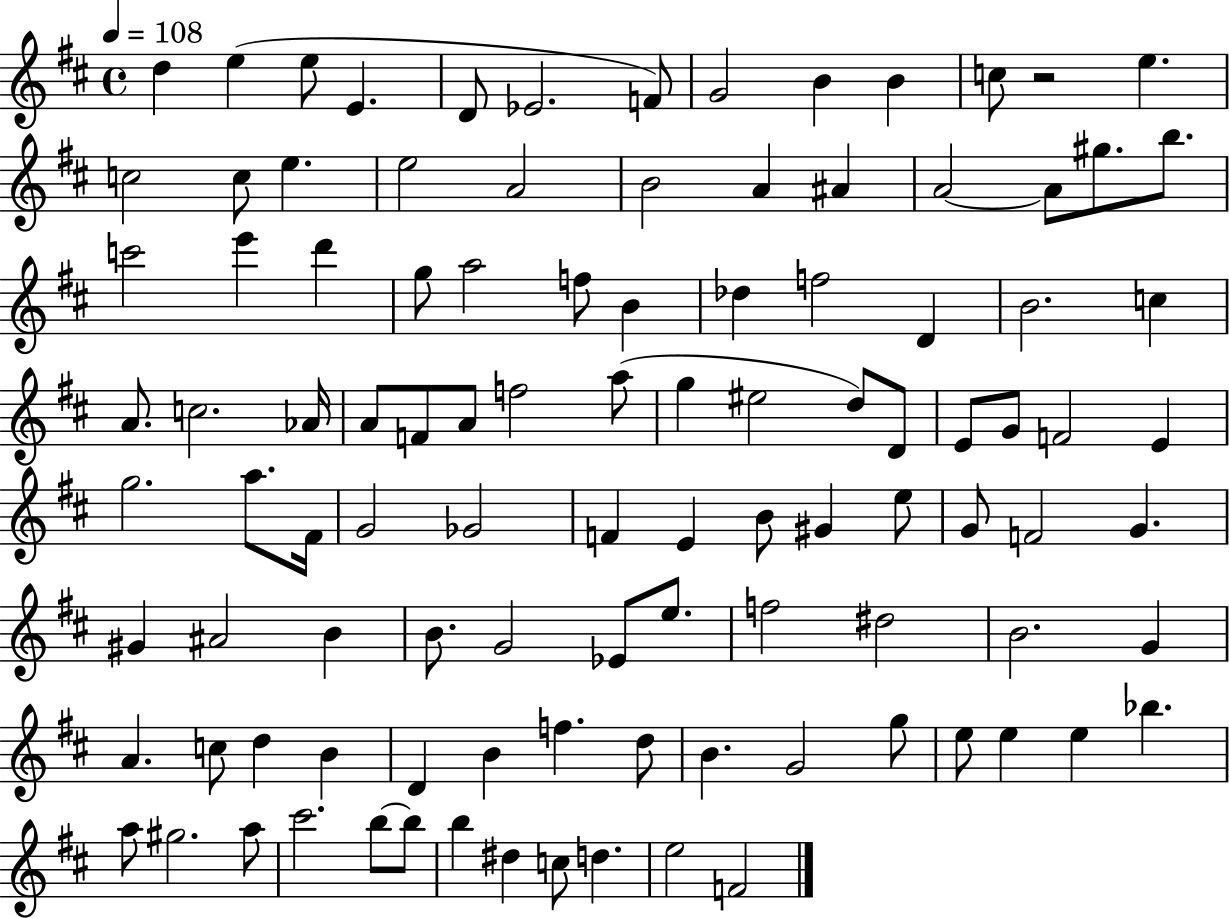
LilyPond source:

{
  \clef treble
  \time 4/4
  \defaultTimeSignature
  \key d \major
  \tempo 4 = 108
  d''4 e''4( e''8 e'4. | d'8 ees'2. f'8) | g'2 b'4 b'4 | c''8 r2 e''4. | \break c''2 c''8 e''4. | e''2 a'2 | b'2 a'4 ais'4 | a'2~ a'8 gis''8. b''8. | \break c'''2 e'''4 d'''4 | g''8 a''2 f''8 b'4 | des''4 f''2 d'4 | b'2. c''4 | \break a'8. c''2. aes'16 | a'8 f'8 a'8 f''2 a''8( | g''4 eis''2 d''8) d'8 | e'8 g'8 f'2 e'4 | \break g''2. a''8. fis'16 | g'2 ges'2 | f'4 e'4 b'8 gis'4 e''8 | g'8 f'2 g'4. | \break gis'4 ais'2 b'4 | b'8. g'2 ees'8 e''8. | f''2 dis''2 | b'2. g'4 | \break a'4. c''8 d''4 b'4 | d'4 b'4 f''4. d''8 | b'4. g'2 g''8 | e''8 e''4 e''4 bes''4. | \break a''8 gis''2. a''8 | cis'''2. b''8~ b''8 | b''4 dis''4 c''8 d''4. | e''2 f'2 | \break \bar "|."
}